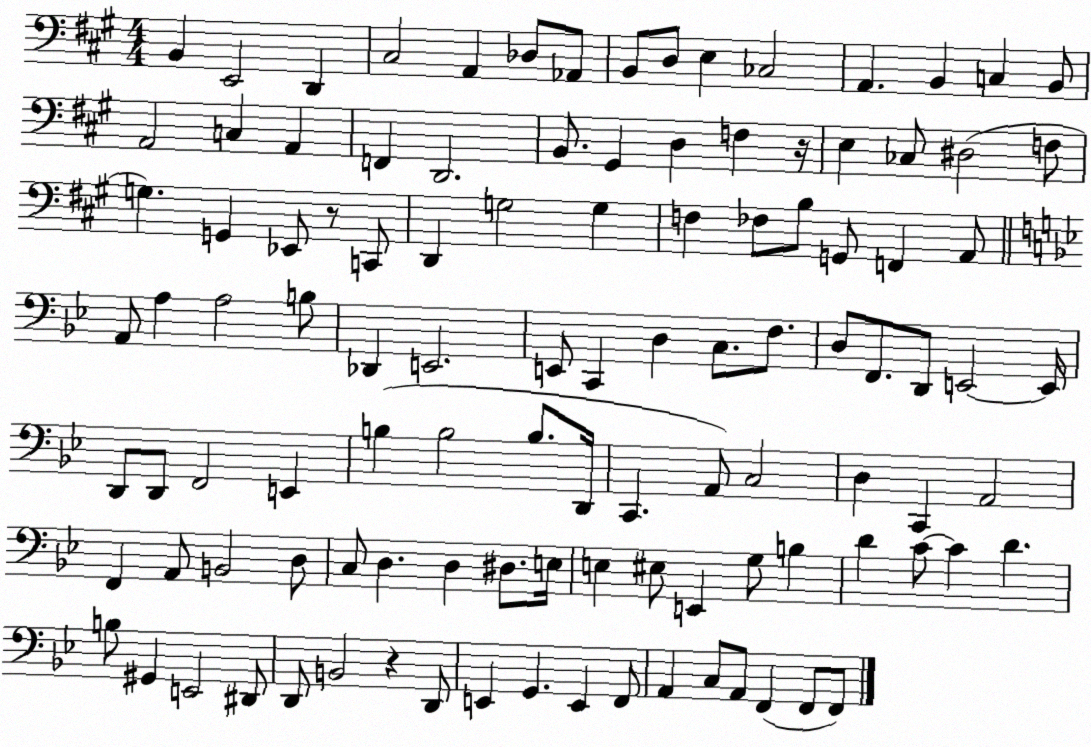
X:1
T:
M:4/4
L:1/8
K:A clef=bass
B,,2 E,,4 D,,2 | C,4 A,,2 _D, _A,, | B,, D, E,2 _C,4 | A,,3 B,,2 =C,2 B,, |
A,,4 =C,2 A,,2 | =F,,2 D,,6 | B,,3/2 G,,2 D,2 =F,2 z/2 | E,2 _C, (^D,4 =F, |
=G,3) =G,,2 _E,, z =C,, | D,,2 =G,4 =G,2 | =F,2 _F, B, =G,, =F,,2 A,, ||
K:Bb clef=bass
A,, A,2 A,4 =B, | _D,,2 =E,,6 | =E,, C,,2 D,2 C,3/2 F,3/2 | D, F,,3/2 D,, =E,,4- =E,,/2 |
D,, D,, F,,4 =E,,2 | (=B,2 =B,4 =B,3/2 D,,/2 | C,,3 A,,) C,4 | D,2 C,,2 A,,4 |
F,,2 A,, =B,,4 D, | C, D,3 D,2 ^D,3/2 =E,/2 | =E,2 ^E, =E,,2 G, =B,2 | D2 C- C2 D3 |
=B, ^G,,2 =E,,4 ^D,, | D,, =B,,4 z2 D,, | =E,,2 G,,3 =E,,2 F,, | A,,2 C, A,, (F,,2 F,, F,,) |]